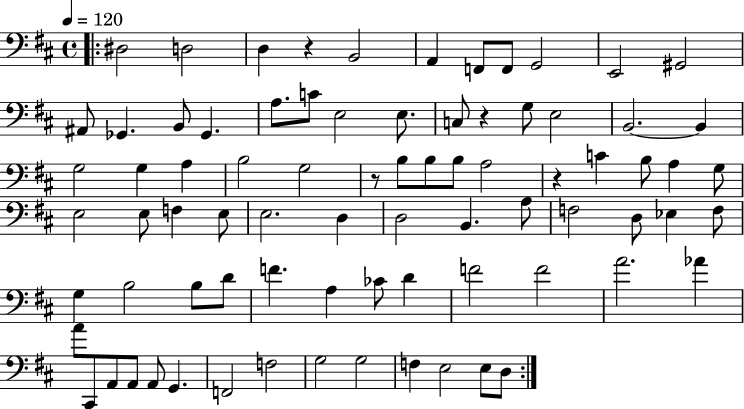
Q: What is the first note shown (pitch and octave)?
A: D#3